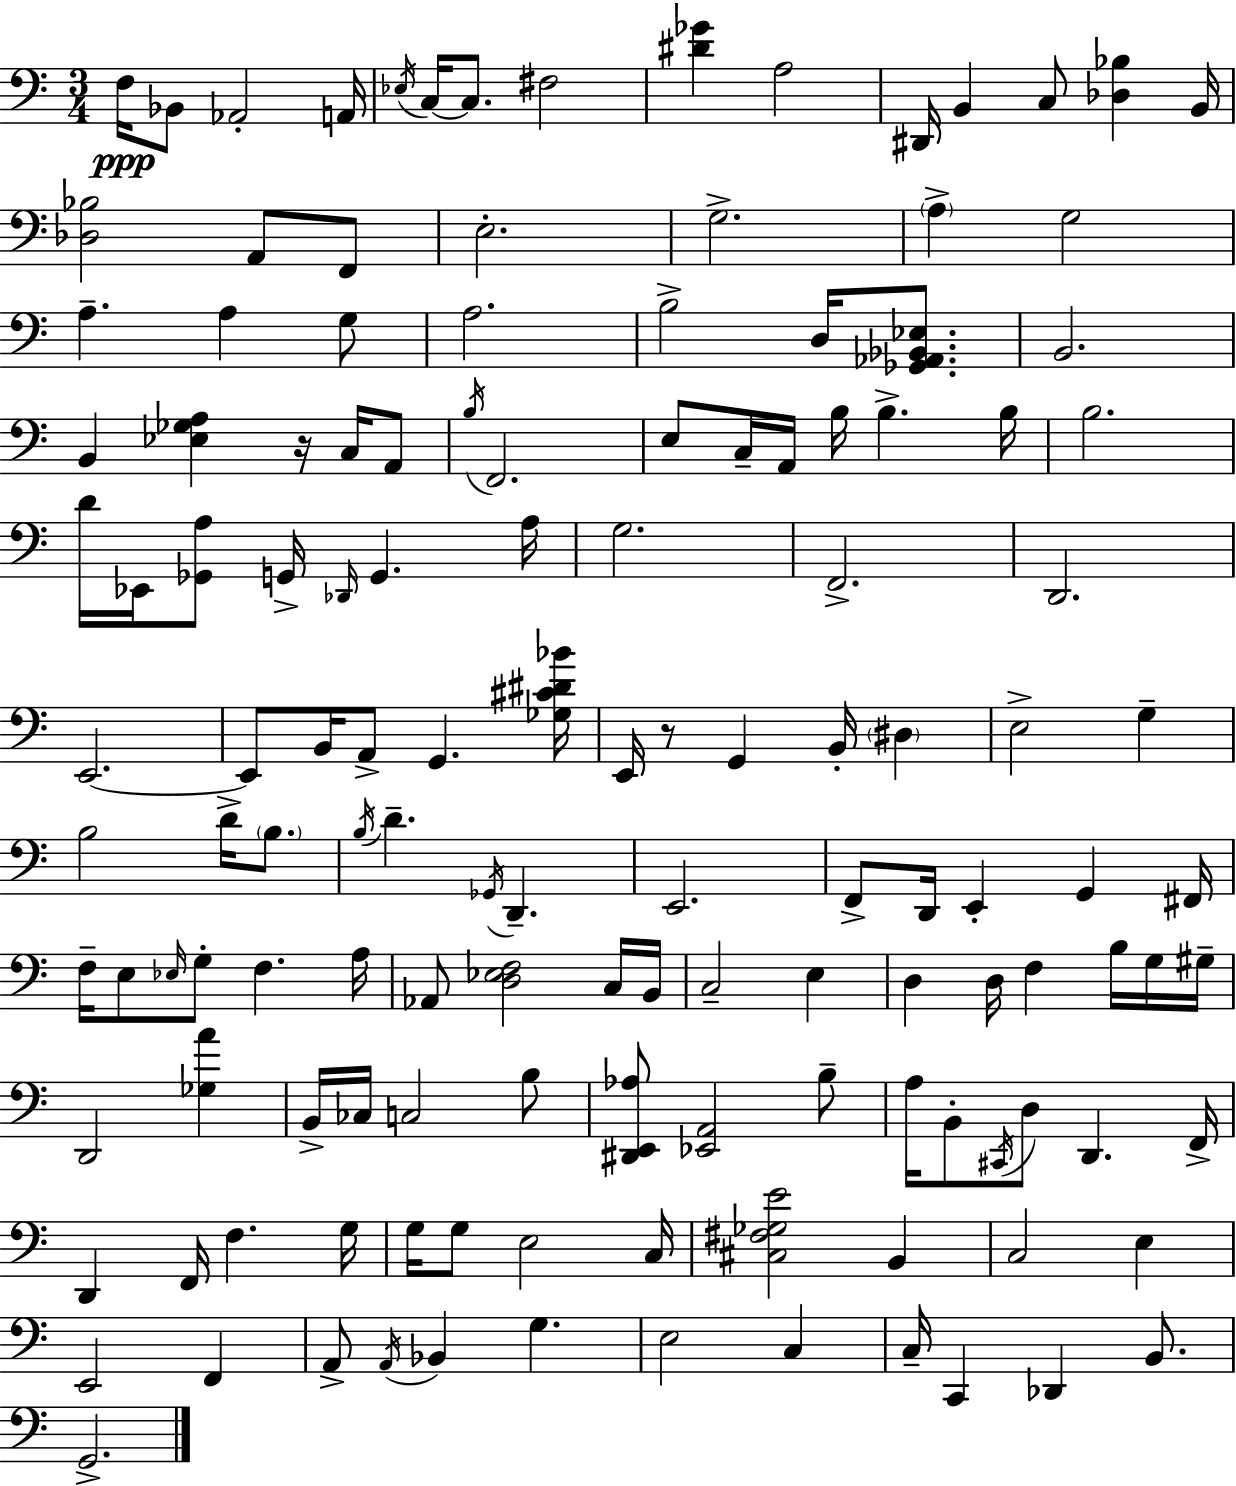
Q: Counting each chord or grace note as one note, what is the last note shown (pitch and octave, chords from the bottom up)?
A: G2